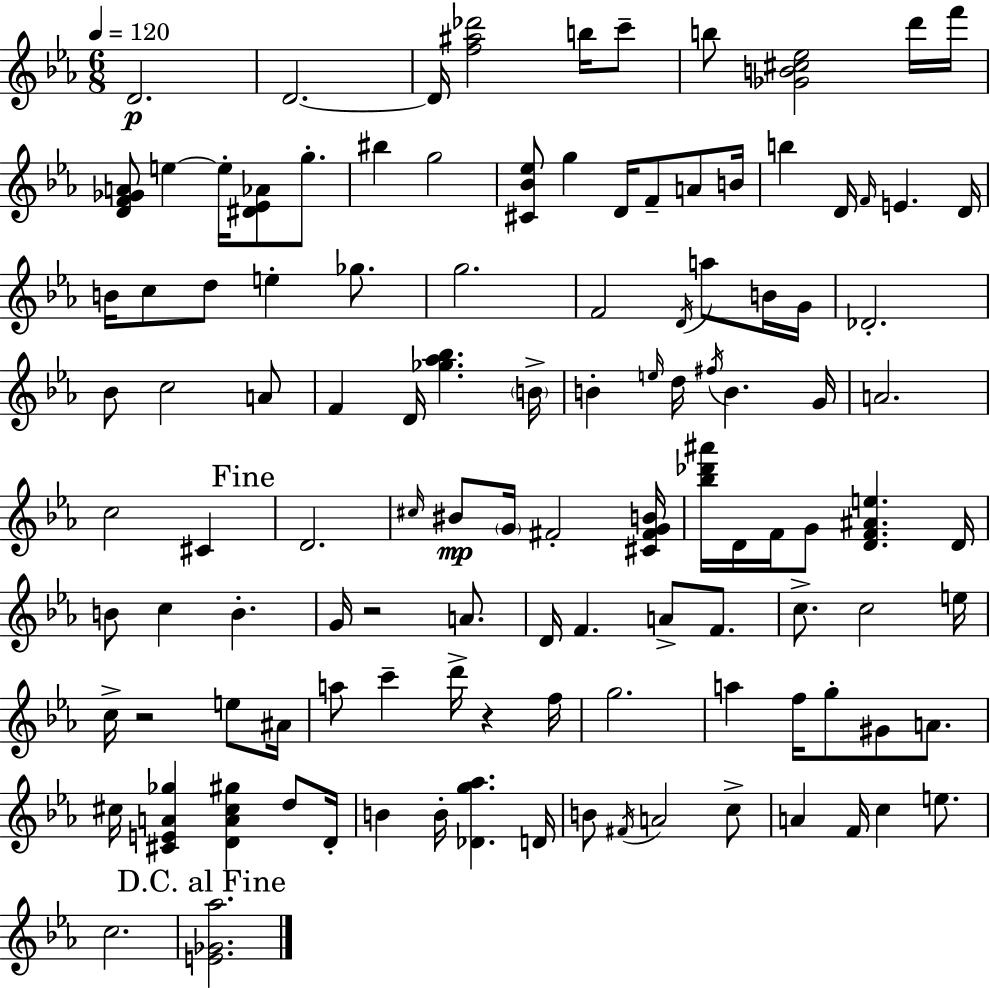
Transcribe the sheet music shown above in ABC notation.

X:1
T:
M:6/8
L:1/8
Q:1/4=120
K:Cm
!p!D6 | D6- | D/2 [f^a_d']4 =b/2 !tenuto!c' | =b [_G=B^ce]4 d'/2 f'/2 |
[DF_G=A] =e2- .=e/2 [^D_E_A] .=g3/2 | ^b2 g4 | [^CBe] g2 D/2 !tenuto!F =A =B/2 | =b2 D/2 {F/2} =E3 D/2 |
=B/2 c d .=e2 _g3/2 | g6 | F4 {/D/2} =a =B/2 G/2 | ._D6 |
B c4 =A | F2 D/2 [_gab]3 !accent!=B/2 | .=B2 {=e/2} d/2 {/^f/2} =B3 G/2 | =A6 |
c4 ^C2 "^Fine"| D6 | {^c/2} !mp!^B G/2 .^F4 [^C^FG=B]/2 | [b_d'^a']/2 =D/2 F/2 G [=DF^A=e]3 =D/2 |
=B c2 .=B3 | G/2 z4 =A3/2 | D/2 F3 !accent!=A F3/2 | !accent!c3/2 c4 =e/2 |
!accent!c/2 z4 =e ^A/2 | =a !tenuto!c'2 !accent!d'/2 z2 f/2 | g6 | =a2 f/2 .g ^G =A3/2 |
^c/2 [^C=E=A_g]2 [D=A^c^g]2 d .D/2 | =B2 .=B/2 [_Dga]3 =D/2 | =B {/^F/2} =A4 !accent!c | =A2 F/2 c2 =e3/2 |
c6 | [=E_Ga]6 "^D.C. al Fine"|]